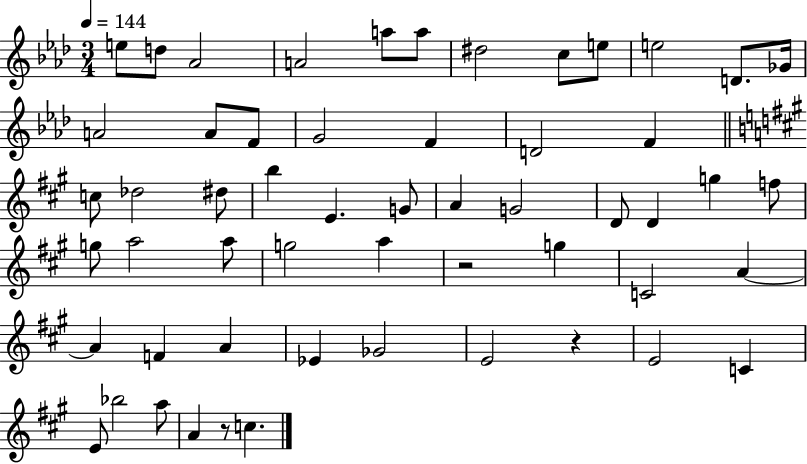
X:1
T:
M:3/4
L:1/8
Q:1/4=144
K:Ab
=e =d A4 | =A4 =a =a | ^d4 c =e | =e4 =D3/2 _G/2 |
=A4 =A F | G4 F2 | =D4 F2 ||
K:A
=c _d4 ^d | b2 E3 =G | A2 =G4 | D D2 =g2 =f |
=g a4 a | =g4 a2 | z4 =g2 | =C4 A2- |
A2 =F2 A2 | _E2 _G4 | E4 z2 | E4 =C2 |
E _b4 a | A2 z =c3 |]